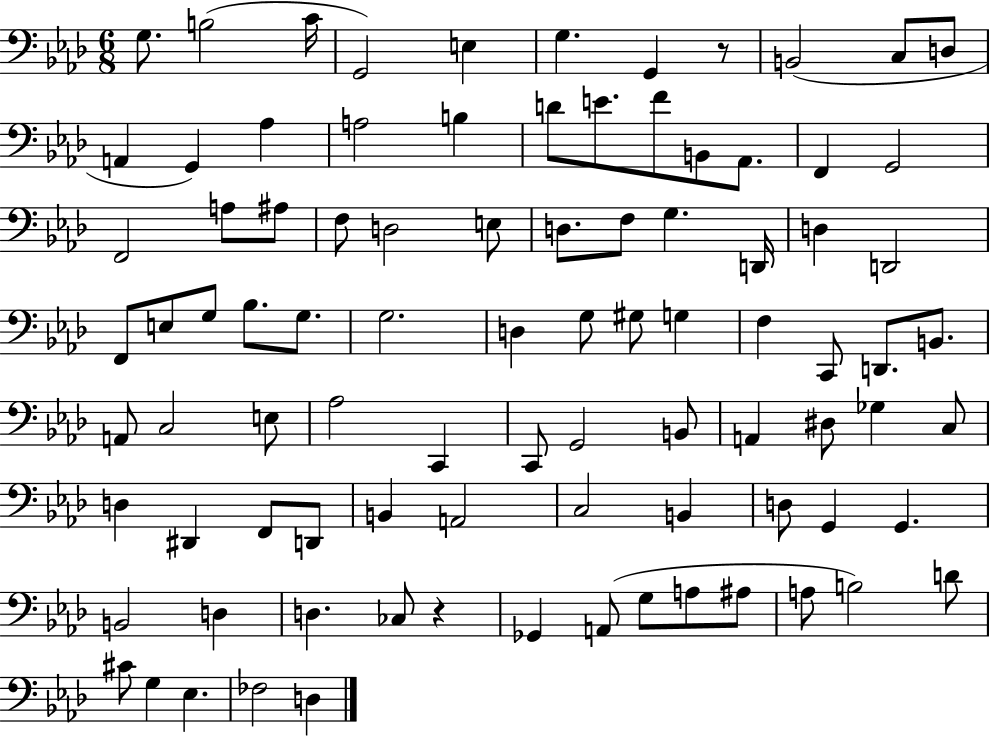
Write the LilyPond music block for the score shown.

{
  \clef bass
  \numericTimeSignature
  \time 6/8
  \key aes \major
  g8. b2( c'16 | g,2) e4 | g4. g,4 r8 | b,2( c8 d8 | \break a,4 g,4) aes4 | a2 b4 | d'8 e'8. f'8 b,8 aes,8. | f,4 g,2 | \break f,2 a8 ais8 | f8 d2 e8 | d8. f8 g4. d,16 | d4 d,2 | \break f,8 e8 g8 bes8. g8. | g2. | d4 g8 gis8 g4 | f4 c,8 d,8. b,8. | \break a,8 c2 e8 | aes2 c,4 | c,8 g,2 b,8 | a,4 dis8 ges4 c8 | \break d4 dis,4 f,8 d,8 | b,4 a,2 | c2 b,4 | d8 g,4 g,4. | \break b,2 d4 | d4. ces8 r4 | ges,4 a,8( g8 a8 ais8 | a8 b2) d'8 | \break cis'8 g4 ees4. | fes2 d4 | \bar "|."
}